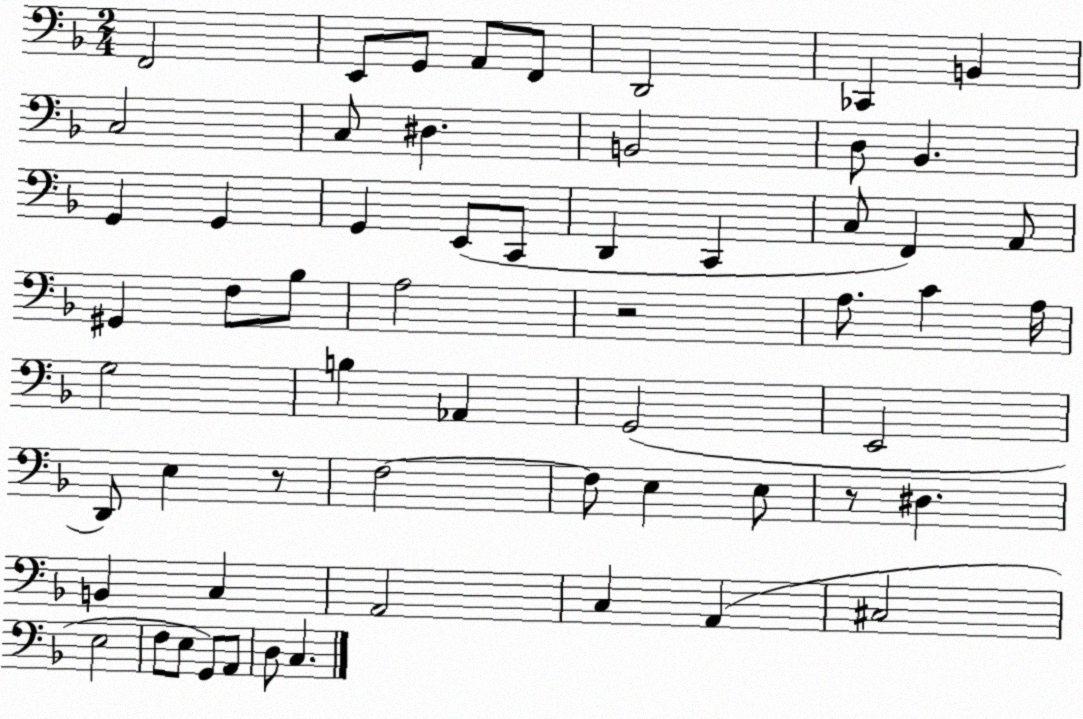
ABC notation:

X:1
T:
M:2/4
L:1/8
K:F clef=bass
F,,4 | E,, G,, A,, F,, | D,,4 | _C,,2 =B,,2 |
C,4 | C, ^D,3 | =B,,4 | D, B,,3 |
G,,2 G,,2 | G,,2 (E,, C,, | D,,2 C,,2 | C, F,,2) A,, |
^G,,2 F, B, | A,4 | z4 | A,3/2 C2 A,/2 |
G,4 | =B,2 _A,,2 | (G,,4 | E,,4 |
D,,) E,2 z | F,4- | F, E,2 E, | z ^D,3 |
=B,,2 C,2 | A,,4 | C,2 (A,,2 | ^C,4 |
E,4 | F, E, G,,) A,, | D, C,3 |]